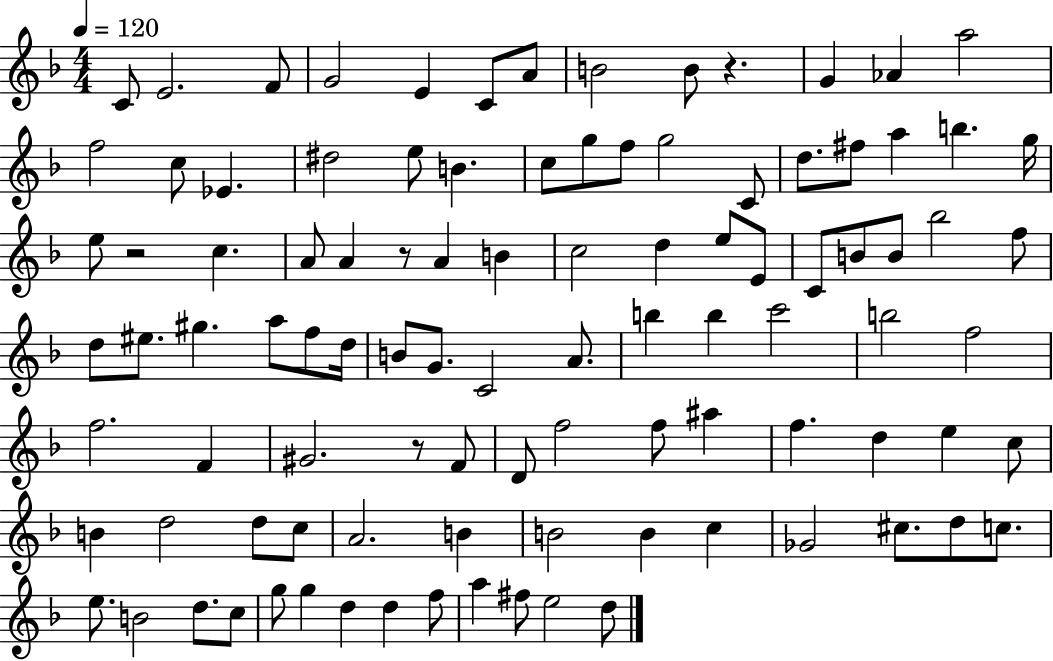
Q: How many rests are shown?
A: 4